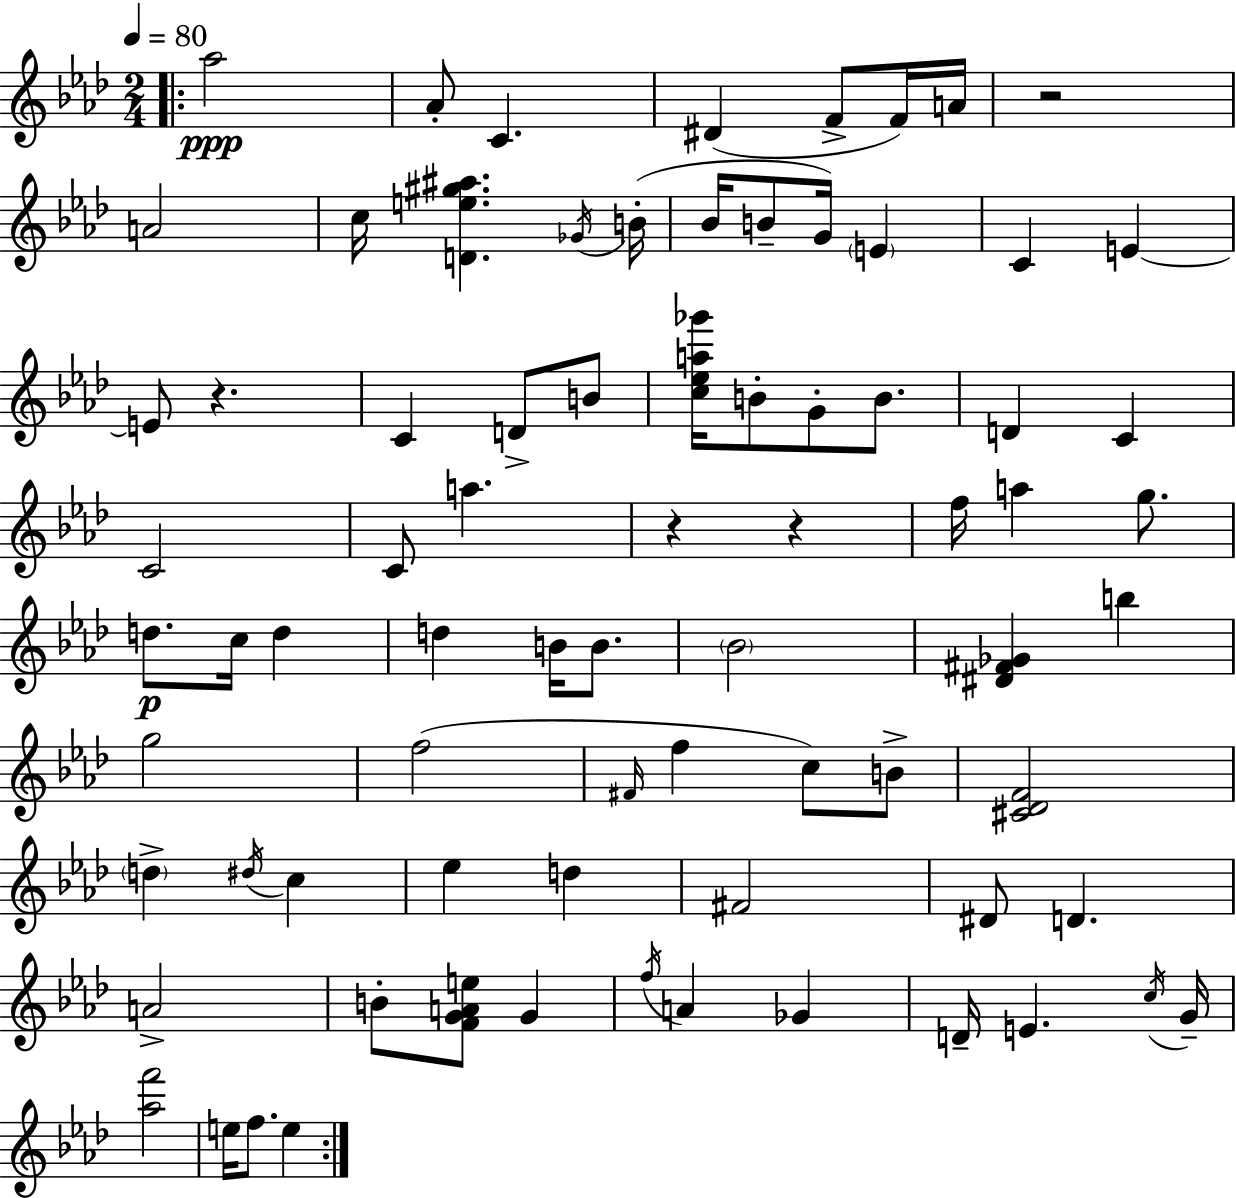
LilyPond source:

{
  \clef treble
  \numericTimeSignature
  \time 2/4
  \key f \minor
  \tempo 4 = 80
  \repeat volta 2 { \bar ".|:" aes''2\ppp | aes'8-. c'4. | dis'4( f'8-> f'16) a'16 | r2 | \break a'2 | c''16 <d' e'' gis'' ais''>4. \acciaccatura { ges'16 } b'16-.( | bes'16 b'8-- g'16) \parenthesize e'4 | c'4 e'4~ | \break e'8 r4. | c'4 d'8-> b'8 | <c'' ees'' a'' ges'''>16 b'8-. g'8-. b'8. | d'4 c'4 | \break c'2 | c'8 a''4. | r4 r4 | f''16 a''4 g''8. | \break d''8.\p c''16 d''4 | d''4 b'16 b'8. | \parenthesize bes'2 | <dis' fis' ges'>4 b''4 | \break g''2 | f''2( | \grace { fis'16 } f''4 c''8) b'8-> | <cis' des' f'>2 | \break \parenthesize d''4-> \acciaccatura { dis''16 } c''4 | ees''4 d''4 | fis'2 | dis'8 d'4. | \break a'2-> | b'8-. <f' g' a' e''>8 g'4 | \acciaccatura { f''16 } a'4 ges'4 | d'16-- e'4. \acciaccatura { c''16 } g'16-- | \break <aes'' f'''>2 | e''16 f''8. e''4 | }
}